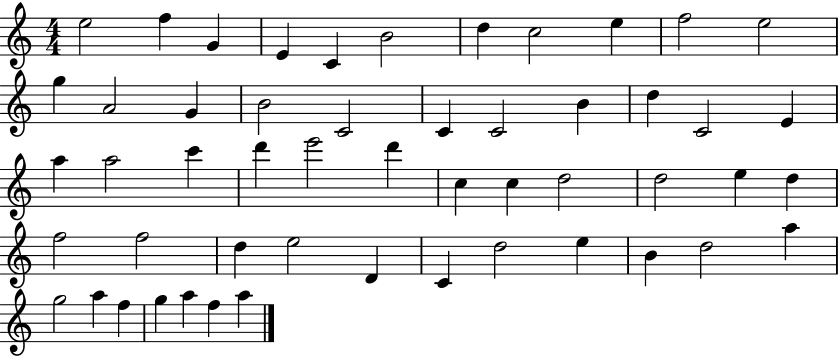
E5/h F5/q G4/q E4/q C4/q B4/h D5/q C5/h E5/q F5/h E5/h G5/q A4/h G4/q B4/h C4/h C4/q C4/h B4/q D5/q C4/h E4/q A5/q A5/h C6/q D6/q E6/h D6/q C5/q C5/q D5/h D5/h E5/q D5/q F5/h F5/h D5/q E5/h D4/q C4/q D5/h E5/q B4/q D5/h A5/q G5/h A5/q F5/q G5/q A5/q F5/q A5/q